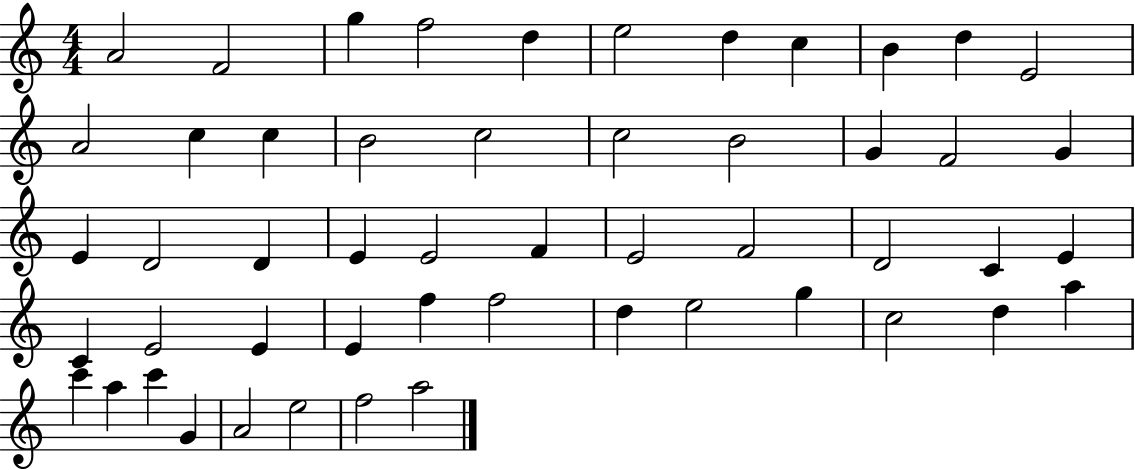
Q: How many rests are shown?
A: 0